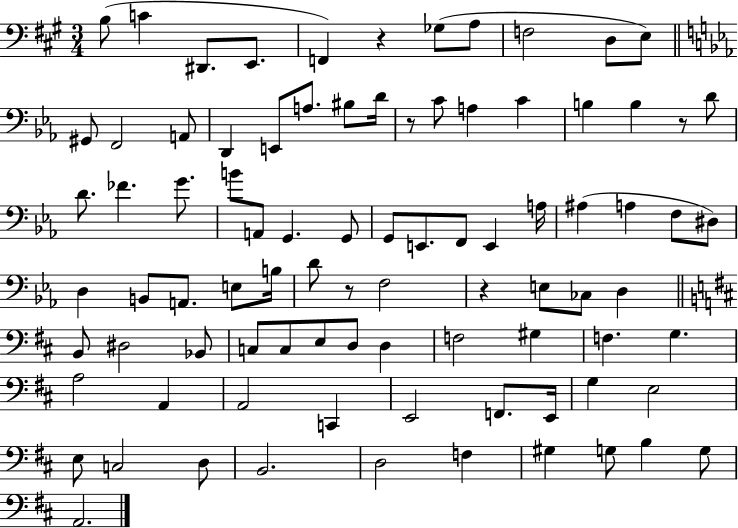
{
  \clef bass
  \numericTimeSignature
  \time 3/4
  \key a \major
  b8( c'4 dis,8. e,8. | f,4) r4 ges8( a8 | f2 d8 e8) | \bar "||" \break \key ees \major gis,8 f,2 a,8 | d,4 e,8 a8. bis8 d'16 | r8 c'8 a4 c'4 | b4 b4 r8 d'8 | \break d'8. fes'4. g'8. | b'8 a,8 g,4. g,8 | g,8 e,8. f,8 e,4 a16 | ais4( a4 f8 dis8) | \break d4 b,8 a,8. e8 b16 | d'8 r8 f2 | r4 e8 ces8 d4 | \bar "||" \break \key d \major b,8 dis2 bes,8 | c8 c8 e8 d8 d4 | f2 gis4 | f4. g4. | \break a2 a,4 | a,2 c,4 | e,2 f,8. e,16 | g4 e2 | \break e8 c2 d8 | b,2. | d2 f4 | gis4 g8 b4 g8 | \break a,2. | \bar "|."
}